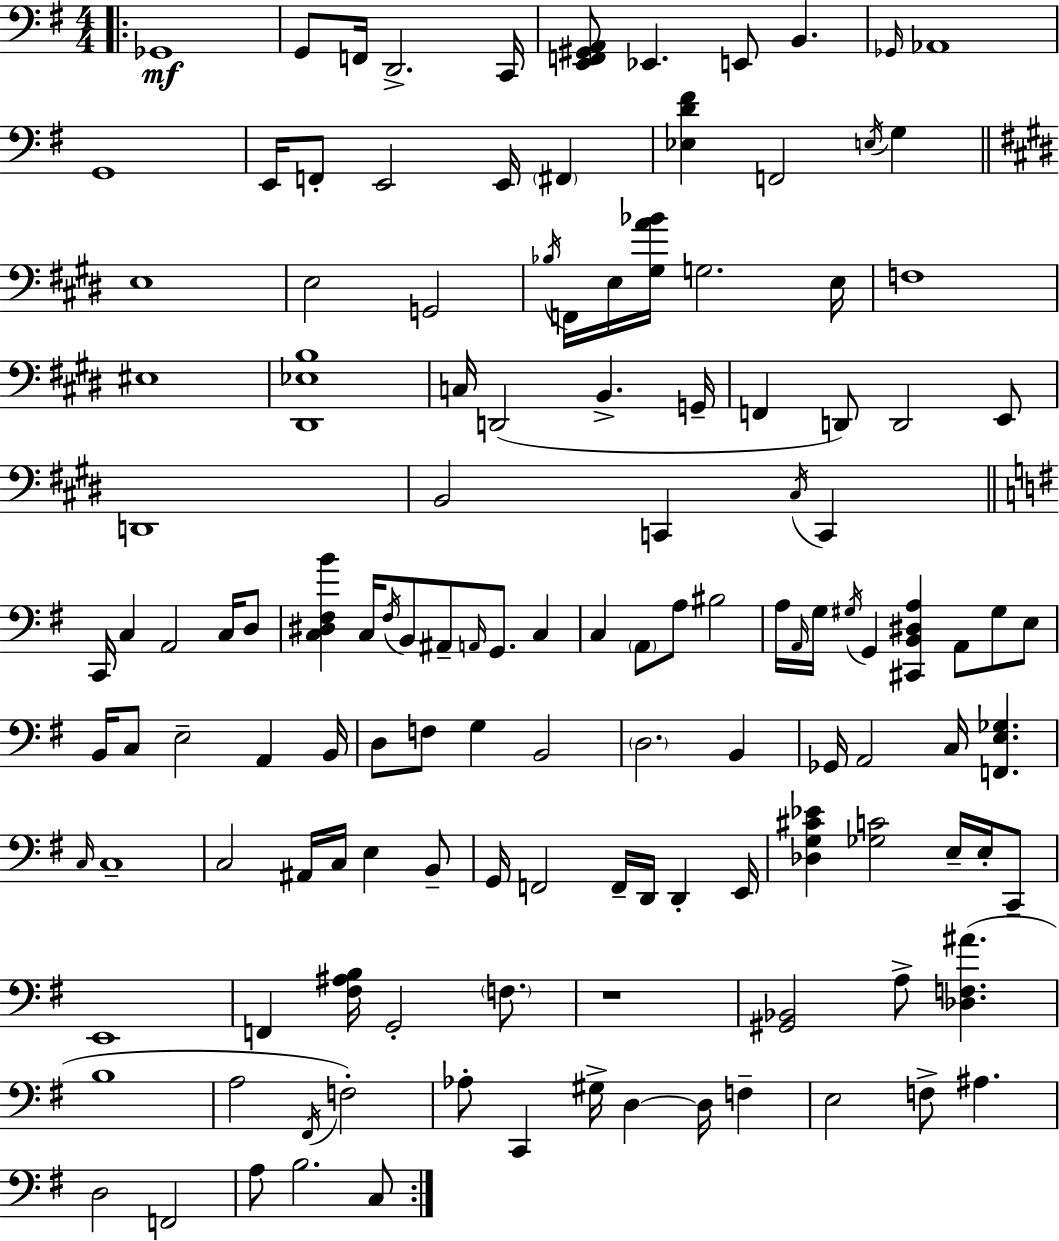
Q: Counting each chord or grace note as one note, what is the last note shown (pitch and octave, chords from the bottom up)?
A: C3